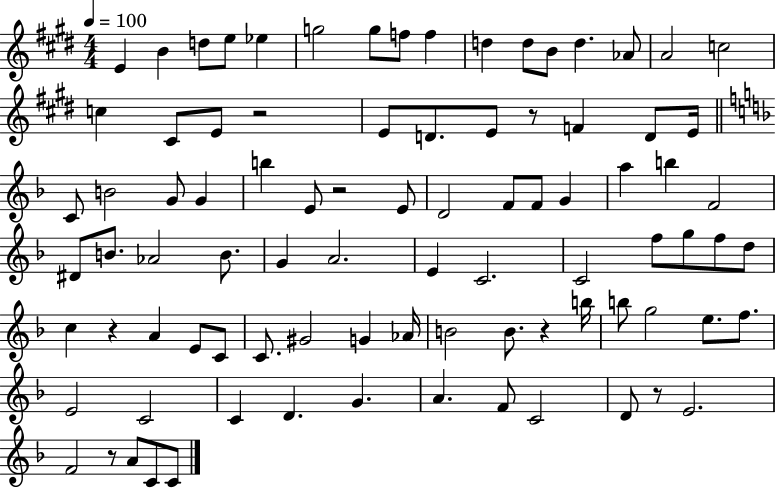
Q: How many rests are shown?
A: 7